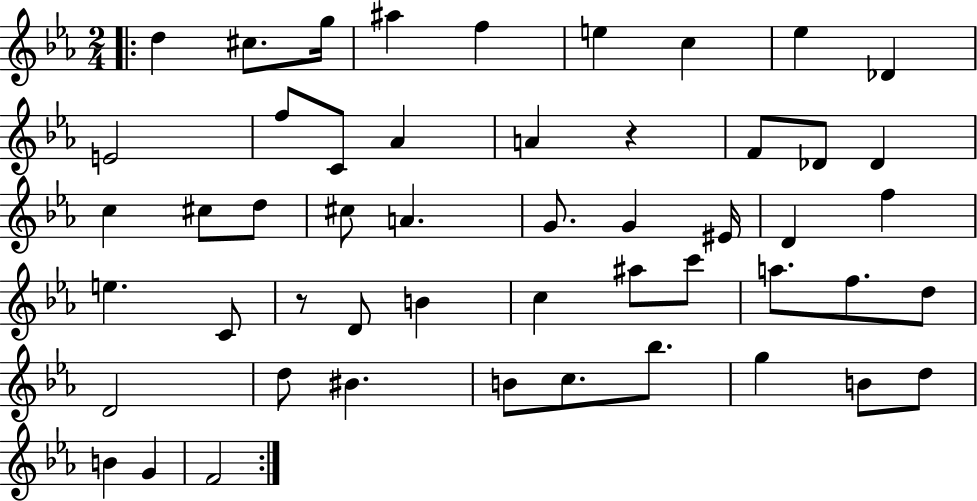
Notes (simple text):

D5/q C#5/e. G5/s A#5/q F5/q E5/q C5/q Eb5/q Db4/q E4/h F5/e C4/e Ab4/q A4/q R/q F4/e Db4/e Db4/q C5/q C#5/e D5/e C#5/e A4/q. G4/e. G4/q E#4/s D4/q F5/q E5/q. C4/e R/e D4/e B4/q C5/q A#5/e C6/e A5/e. F5/e. D5/e D4/h D5/e B#4/q. B4/e C5/e. Bb5/e. G5/q B4/e D5/e B4/q G4/q F4/h